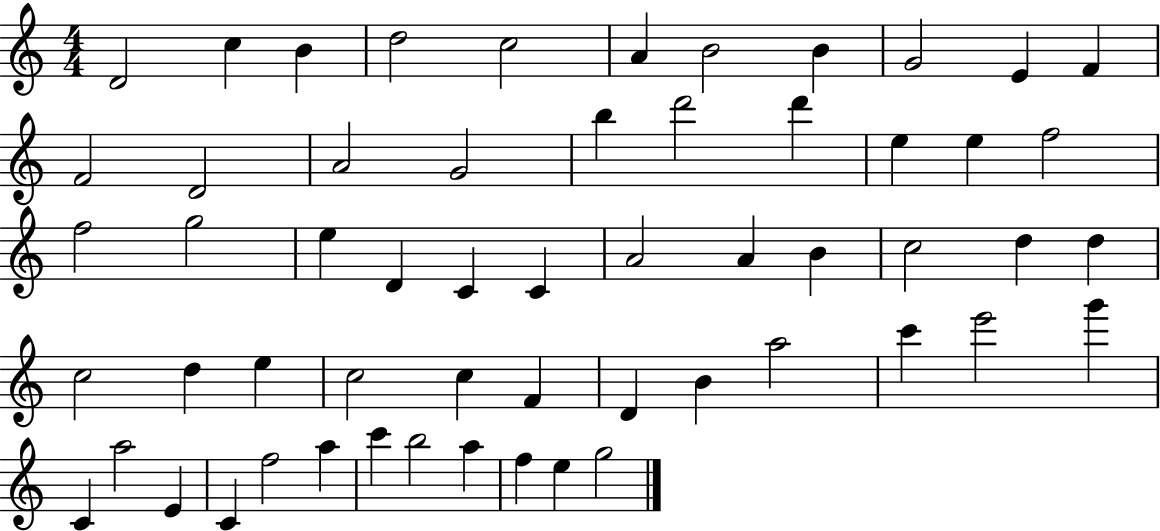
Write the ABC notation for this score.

X:1
T:
M:4/4
L:1/8
K:C
D4 c2 B2 | d4 c4 | A2 B4 B2 | G4 E2 F2 |
F4 D4 | A4 G4 | b2 d'4 d'2 | e2 e2 f4 |
f4 g4 | e2 D2 C2 C2 | A4 A2 B2 | c4 d2 d2 |
c4 d2 e2 | c4 c2 F2 | D2 B2 a4 | c'2 e'4 g'2 |
C2 a4 E2 | C2 f4 a2 | c'2 b4 a2 | f2 e2 g4 |]